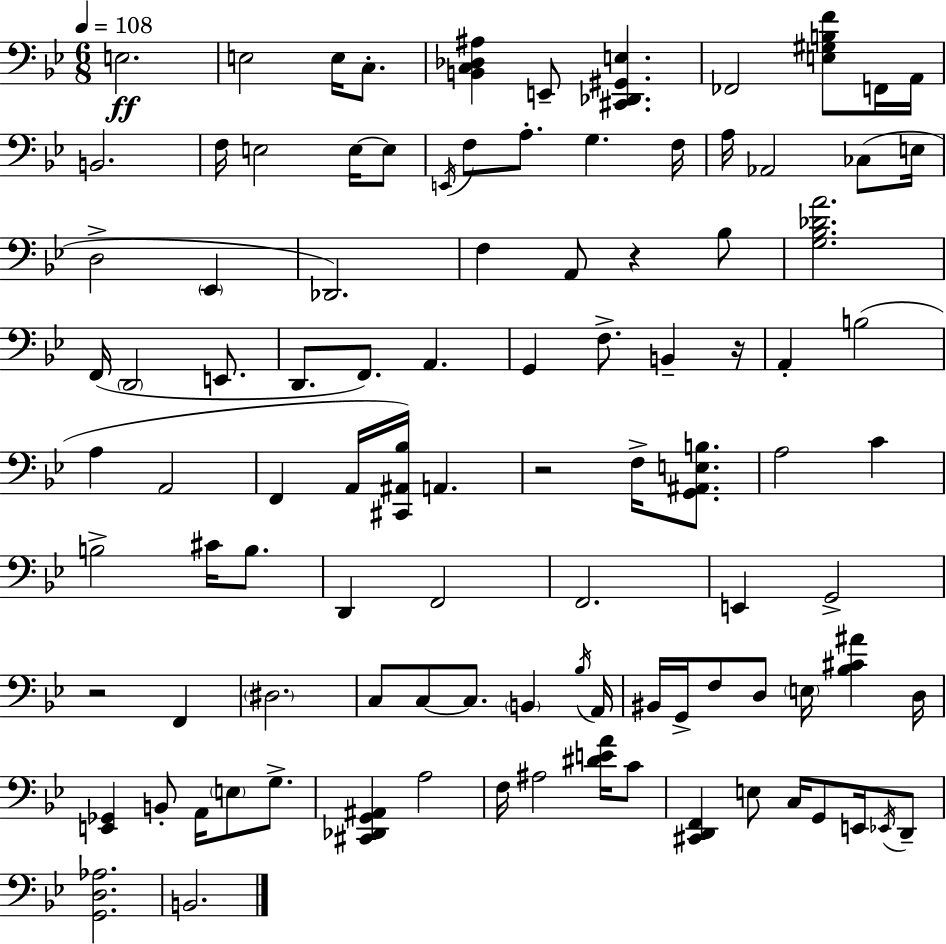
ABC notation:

X:1
T:
M:6/8
L:1/8
Q:1/4=108
K:Gm clef=bass
!ff!=E,6 | =E,4 =E,/2 .C,3/2 | [=B,,C,_D,^A,]2 !tenuto!=E,, [^C,,_D,,^G,,=E,]3 | _F,,4 [=E,^G,=B,=F] =F,,/2 A,,/2 |
=B,,6 | F,/2 =E,4 =E,/2- =E, | {/=E,,/2} F, .A,3/2 G,3 F,/2 | A,/2 _A,,4 (_C, =E,/2 |
!accent!D,4 E,,2 | _D,,6) | F,2 A,, z2 B, | [G,B,_DA]6 |
(F,,/2 D,,4 =E,,3/2 | D,,3/2 F,,3/2) A,,3 | G,,2 !accent!F,3/2 !tenuto!=B,,2 z/2 | .A,,2 (=B,4 |
A,2 A,,4 | F,,2 A,,/2 [^C,,^A,,B,]/2) =A,,3 | z4 !accent!F,/2 [G,,^A,,=E,=B,]3/2 | A,4 C2 |
!accent!=B,4 ^C/2 =B,3/2 | D,,2 F,,4 | F,,6 | =E,,2 !accent!G,,4 |
z4 F,,2 | ^D,6 | C, C,- C,3/2 =B,,2 {/_B,/2} A,,/2 | ^B,,/2 !accent!G,,/2 F, D, =E,/2 [_B,^C^A]2 D,/2 |
[=E,,_G,,]2 .=B,, A,,/2 =E, !accent!=G,3/2 | [^C,,_D,,G,,^A,,]2 =A,4 | F,/2 ^A,4 [^D=E=A]/2 C | [^C,,D,,F,,]2 =E, =C,/2 G,, =E,,/2 {/_E,,/2} !tenuto!D,, |
[G,,D,_A,]6 | =B,,6 |]